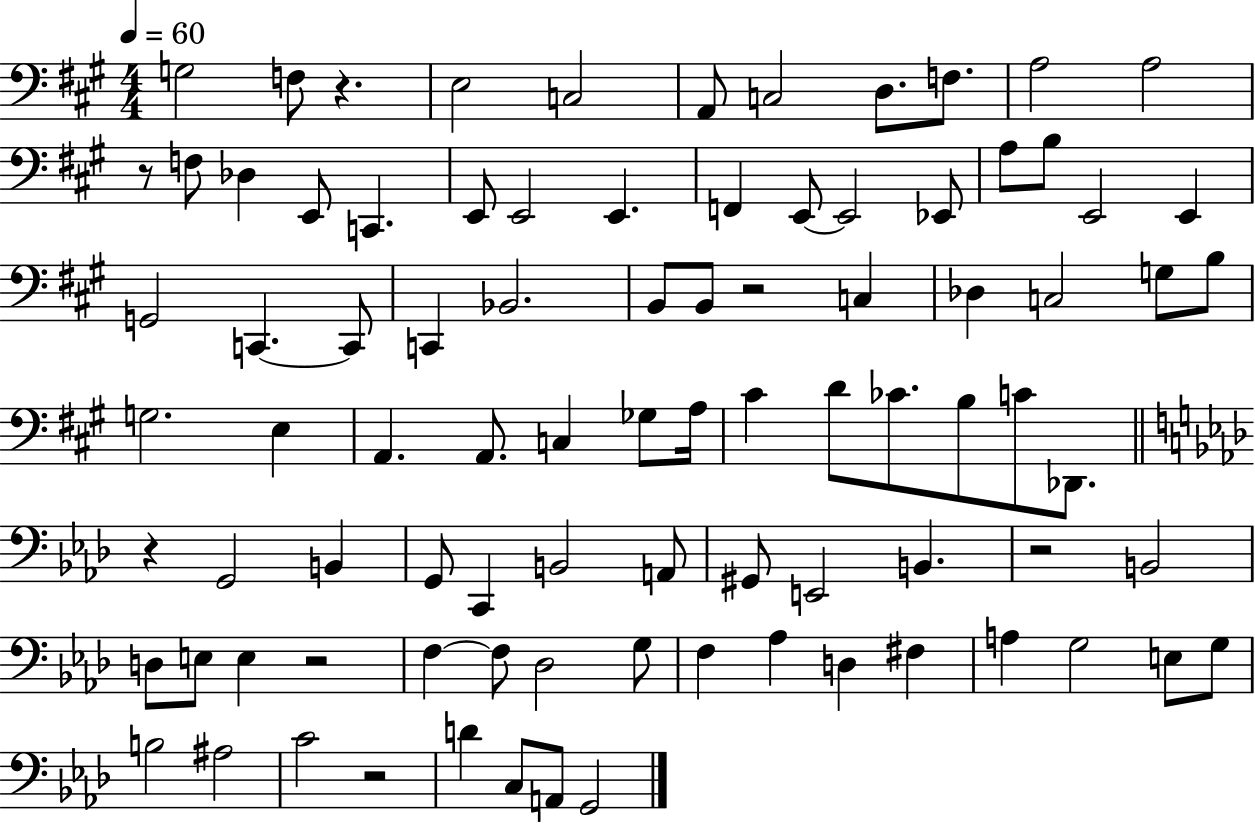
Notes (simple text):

G3/h F3/e R/q. E3/h C3/h A2/e C3/h D3/e. F3/e. A3/h A3/h R/e F3/e Db3/q E2/e C2/q. E2/e E2/h E2/q. F2/q E2/e E2/h Eb2/e A3/e B3/e E2/h E2/q G2/h C2/q. C2/e C2/q Bb2/h. B2/e B2/e R/h C3/q Db3/q C3/h G3/e B3/e G3/h. E3/q A2/q. A2/e. C3/q Gb3/e A3/s C#4/q D4/e Cb4/e. B3/e C4/e Db2/e. R/q G2/h B2/q G2/e C2/q B2/h A2/e G#2/e E2/h B2/q. R/h B2/h D3/e E3/e E3/q R/h F3/q F3/e Db3/h G3/e F3/q Ab3/q D3/q F#3/q A3/q G3/h E3/e G3/e B3/h A#3/h C4/h R/h D4/q C3/e A2/e G2/h